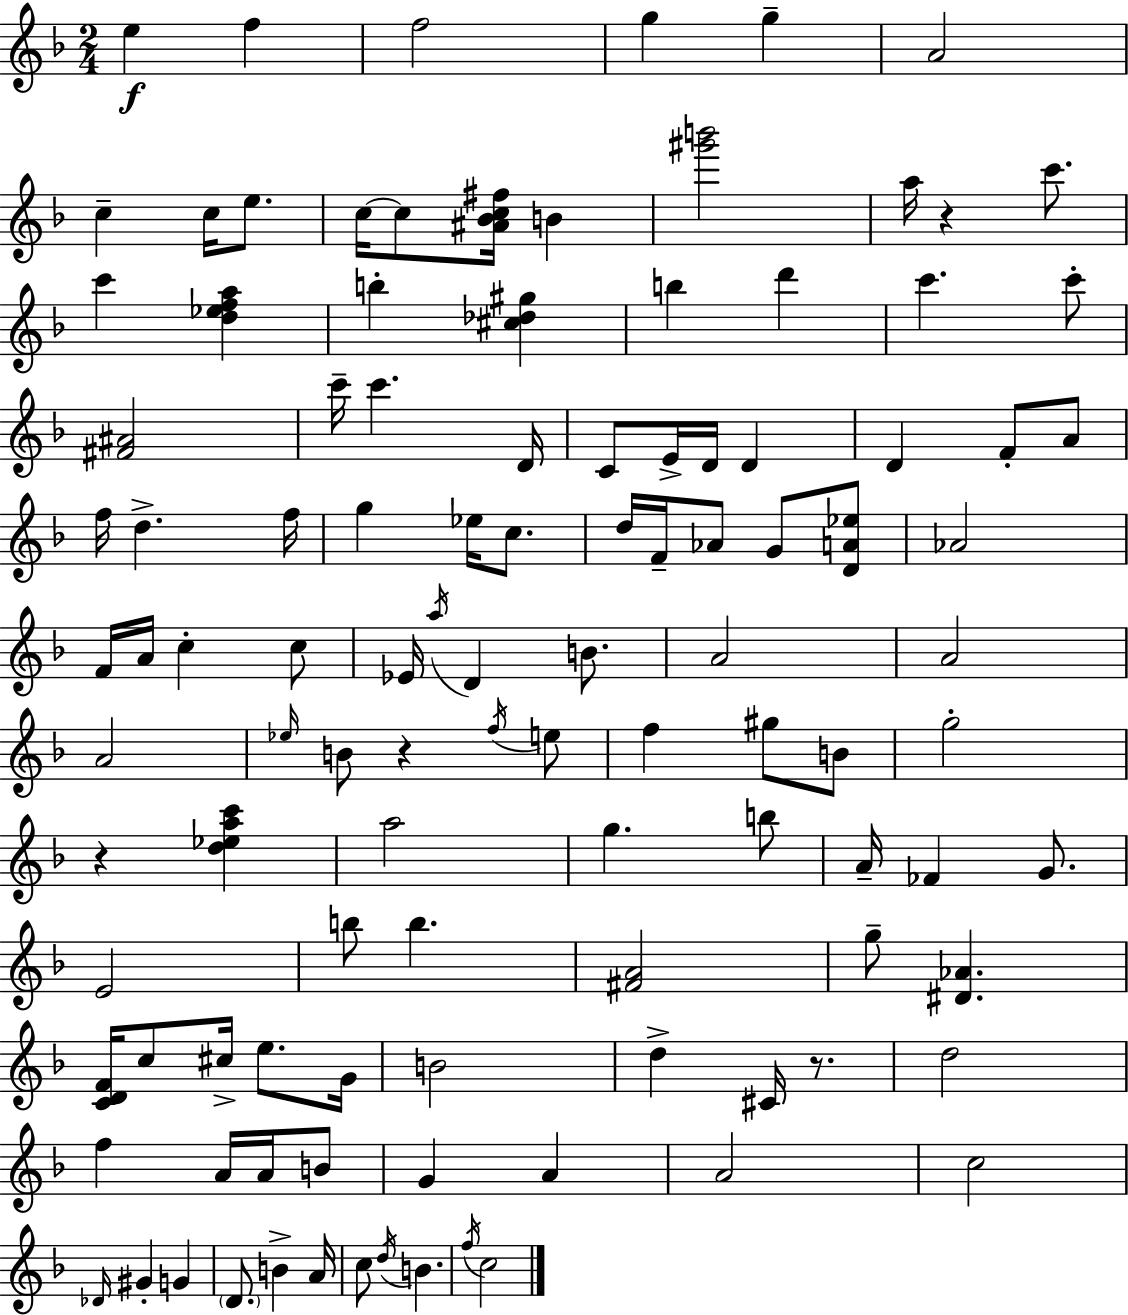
{
  \clef treble
  \numericTimeSignature
  \time 2/4
  \key f \major
  e''4\f f''4 | f''2 | g''4 g''4-- | a'2 | \break c''4-- c''16 e''8. | c''16~ c''8 <ais' bes' c'' fis''>16 b'4 | <gis''' b'''>2 | a''16 r4 c'''8. | \break c'''4 <d'' ees'' f'' a''>4 | b''4-. <cis'' des'' gis''>4 | b''4 d'''4 | c'''4. c'''8-. | \break <fis' ais'>2 | c'''16-- c'''4. d'16 | c'8 e'16-> d'16 d'4 | d'4 f'8-. a'8 | \break f''16 d''4.-> f''16 | g''4 ees''16 c''8. | d''16 f'16-- aes'8 g'8 <d' a' ees''>8 | aes'2 | \break f'16 a'16 c''4-. c''8 | ees'16 \acciaccatura { a''16 } d'4 b'8. | a'2 | a'2 | \break a'2 | \grace { ees''16 } b'8 r4 \acciaccatura { f''16 } e''8 | f''4 gis''8 b'8 | g''2-. | \break r4 <d'' ees'' a'' c'''>4 | a''2 | g''4. b''8 | a'16-- fes'4 g'8. | \break e'2 | b''8 b''4. | <fis' a'>2 | g''8-- <dis' aes'>4. | \break <c' d' f'>16 c''8 cis''16-> e''8. g'16 | b'2 | d''4-> cis'16 r8. | d''2 | \break f''4 a'16 a'16 b'8 | g'4 a'4 | a'2 | c''2 | \break \grace { des'16 } gis'4-. g'4 | \parenthesize d'8. b'4-> a'16 | c''8 \acciaccatura { d''16 } b'4. | \acciaccatura { f''16 } c''2 | \break \bar "|."
}